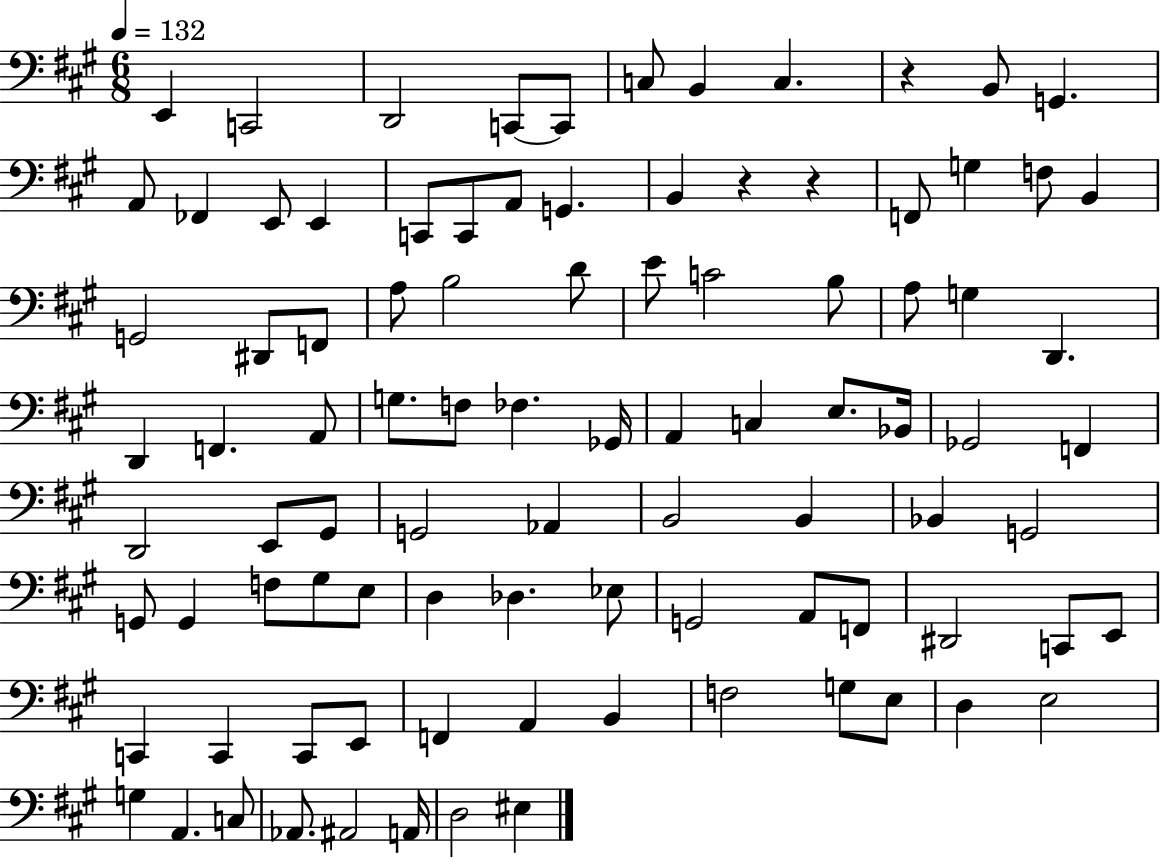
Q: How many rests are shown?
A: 3